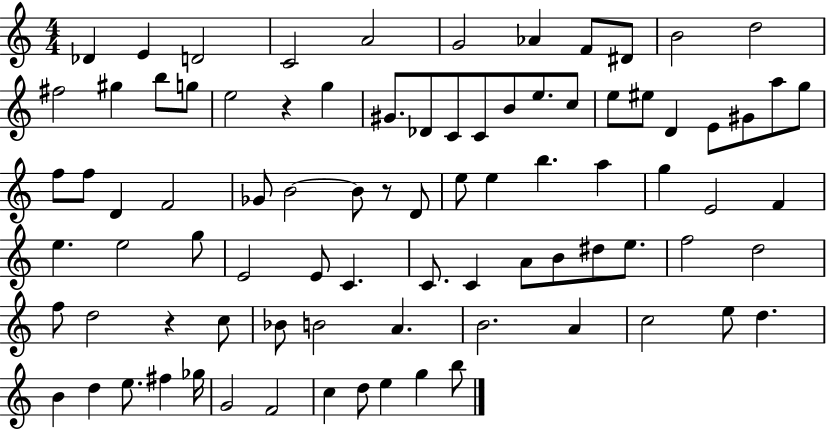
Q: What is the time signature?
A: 4/4